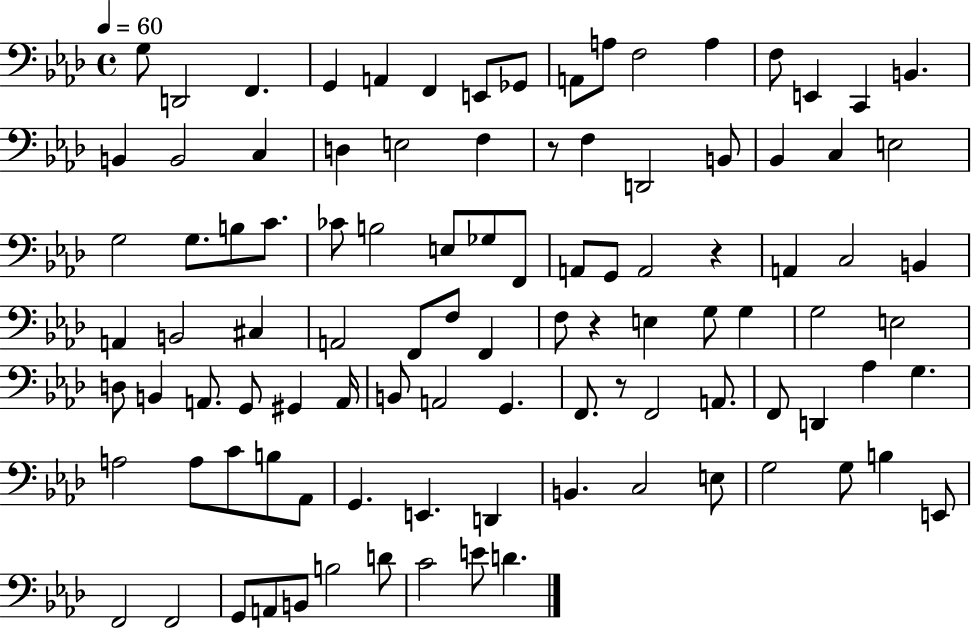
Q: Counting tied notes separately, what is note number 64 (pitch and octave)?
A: A2